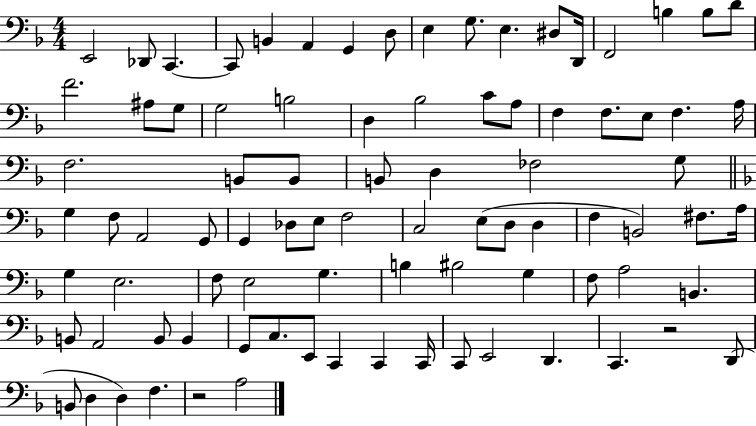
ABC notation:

X:1
T:
M:4/4
L:1/8
K:F clef=bass
E,,4 _D,, C,,3- | C,, =B,,2 A,,2 G,,2 D, | E,2 G,3/2 E,3 ^D, =D,,/2 | F,,4 =B,2 =B, D |
F6 ^A, G, | G,4 =B,4 | D,2 B,4 C A, | F,2 F,3/2 E, F,3 A,/2 |
F,6 =B,, =B,, | =B,, D,2 _F,4 G, ||
K:F clef=bass
G,2 F, A,,4 G,, | G,,2 _D, E, F,4 | C,4 (E, D, D,2 | F,2 =B,,4) ^F,3/2 A,/2 |
G,2 E,6 | F, E,4 G,3 | =B,2 ^B,4 G,2 | F, A,4 =B,,3 |
=B,, A,,4 =B,, =B,,2 | G,, C,3/2 E,, C,,2 C,,2 C,,/2 | C,, E,,4 D,,3 | C,,3 z4 (D,, |
=B,, D,2 D,2) F,3 | z4 A,4 |]